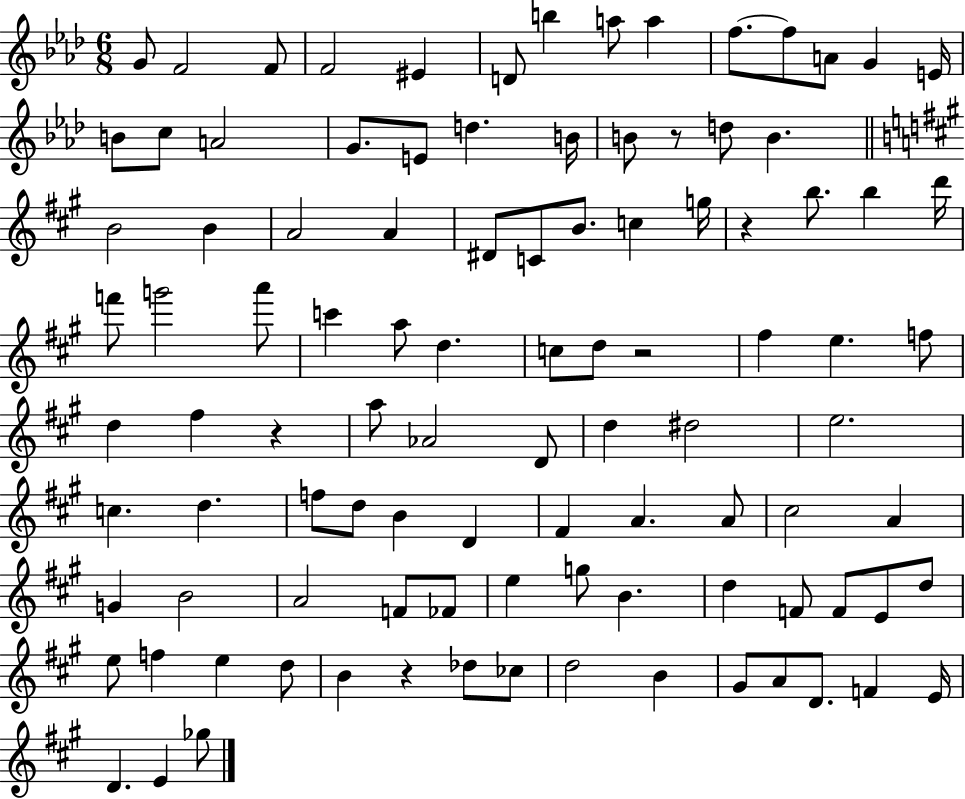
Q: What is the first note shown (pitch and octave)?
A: G4